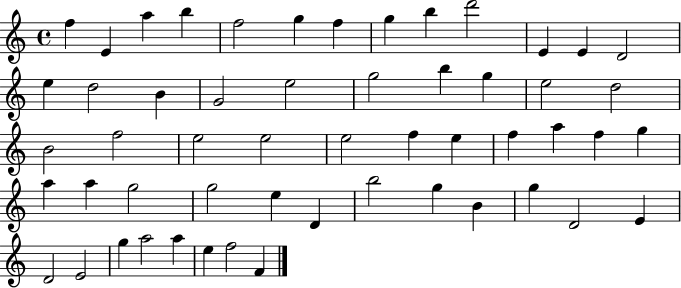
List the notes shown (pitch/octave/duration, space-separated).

F5/q E4/q A5/q B5/q F5/h G5/q F5/q G5/q B5/q D6/h E4/q E4/q D4/h E5/q D5/h B4/q G4/h E5/h G5/h B5/q G5/q E5/h D5/h B4/h F5/h E5/h E5/h E5/h F5/q E5/q F5/q A5/q F5/q G5/q A5/q A5/q G5/h G5/h E5/q D4/q B5/h G5/q B4/q G5/q D4/h E4/q D4/h E4/h G5/q A5/h A5/q E5/q F5/h F4/q